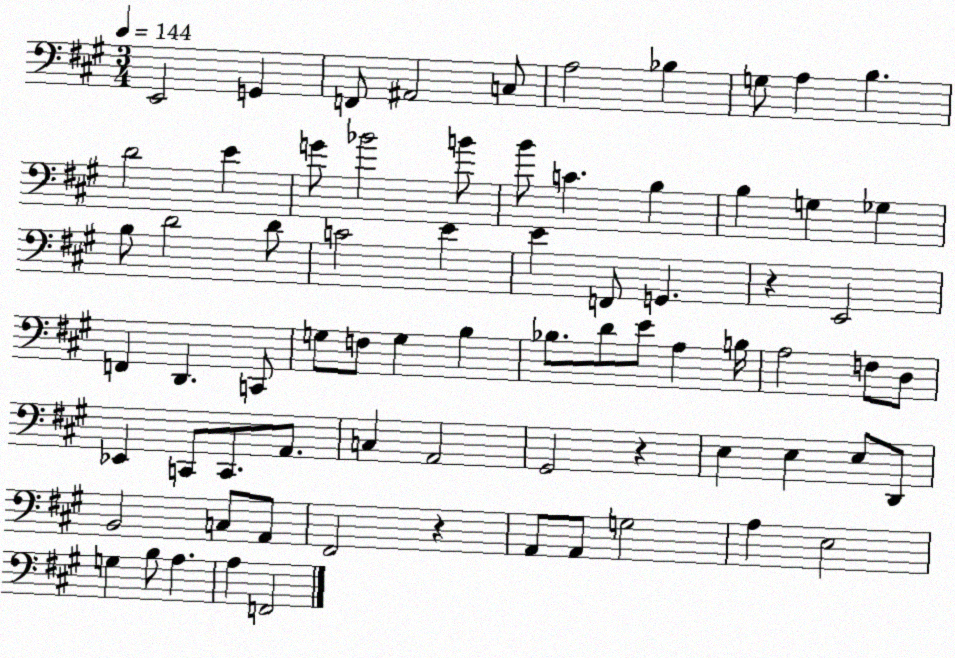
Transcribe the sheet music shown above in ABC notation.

X:1
T:
M:3/4
L:1/8
Q:1/4=144
K:A clef=bass
E,,4 =G,,2 | =F,, ^A,,4 =C, | A,4 _B,2 | =G, A,2 B,3 |
D4 E2 | =G _B4 =B | B =C3 B,2 | B,2 =G,2 _G,2 |
B, D4 D | =C4 E2 | E2 =F,, =G,,3 | z2 E,,4 |
=F,,2 D,,3 =C,, | =G, =F, =G,2 B,2 | _B,3/2 D E A,2 =B,/2 | A,4 =F, D, |
_E,,2 =C,, =C,,3/2 A,,3/2 | =C,2 A,,4 | G,,4 z2 | E,2 E,2 E, D,, |
B,,4 =C, A,, | F,,4 z2 | A,, A,, =G,4 | A,2 E,4 |
=G,2 B, A,3 | A,2 =F,,4 |]